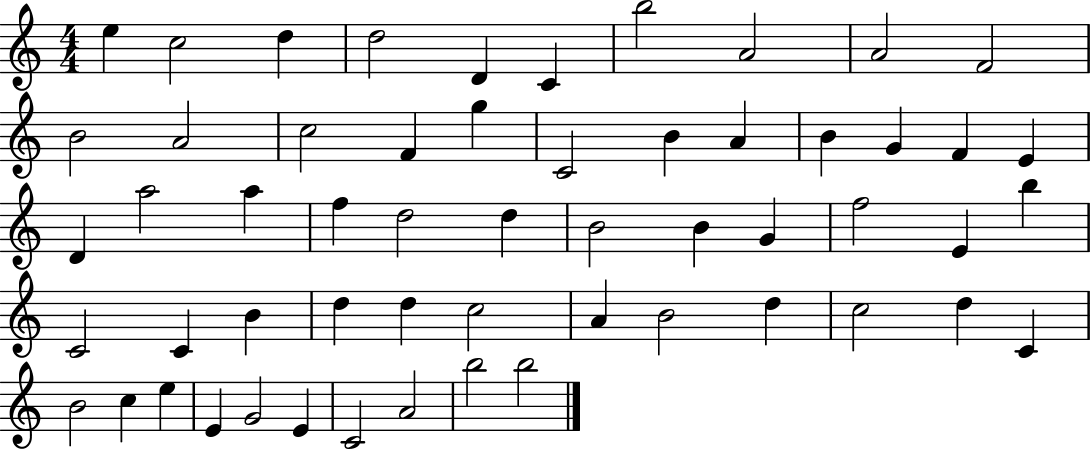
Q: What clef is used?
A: treble